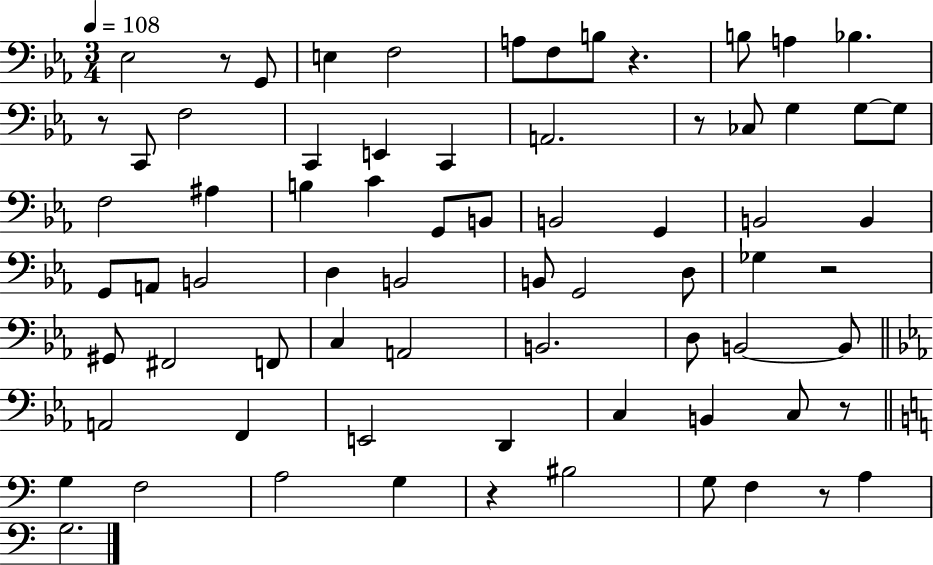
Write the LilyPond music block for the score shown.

{
  \clef bass
  \numericTimeSignature
  \time 3/4
  \key ees \major
  \tempo 4 = 108
  ees2 r8 g,8 | e4 f2 | a8 f8 b8 r4. | b8 a4 bes4. | \break r8 c,8 f2 | c,4 e,4 c,4 | a,2. | r8 ces8 g4 g8~ g8 | \break f2 ais4 | b4 c'4 g,8 b,8 | b,2 g,4 | b,2 b,4 | \break g,8 a,8 b,2 | d4 b,2 | b,8 g,2 d8 | ges4 r2 | \break gis,8 fis,2 f,8 | c4 a,2 | b,2. | d8 b,2~ b,8 | \break \bar "||" \break \key ees \major a,2 f,4 | e,2 d,4 | c4 b,4 c8 r8 | \bar "||" \break \key c \major g4 f2 | a2 g4 | r4 bis2 | g8 f4 r8 a4 | \break g2. | \bar "|."
}